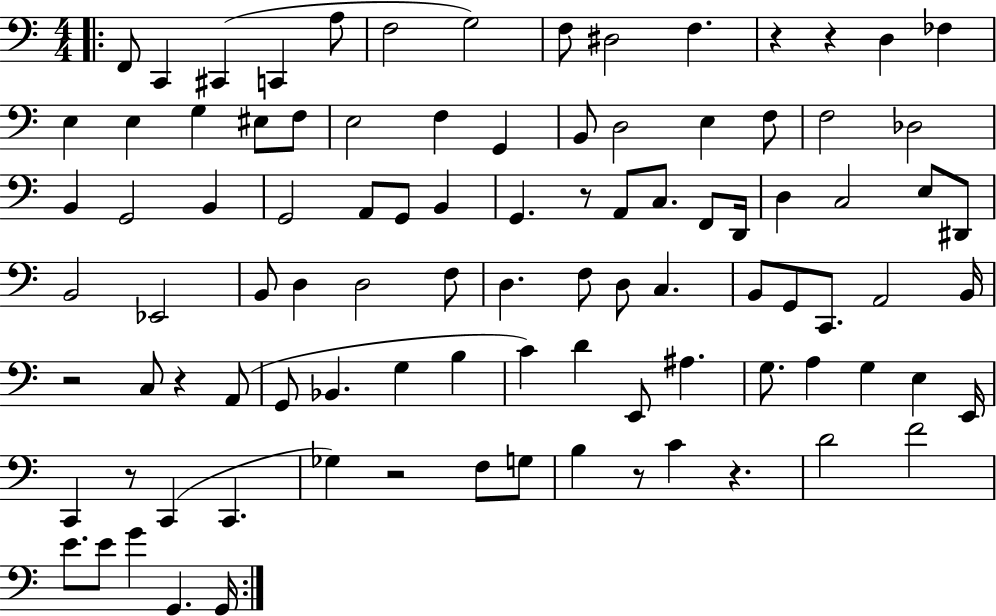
{
  \clef bass
  \numericTimeSignature
  \time 4/4
  \key c \major
  \repeat volta 2 { \bar ".|:" f,8 c,4 cis,4( c,4 a8 | f2 g2) | f8 dis2 f4. | r4 r4 d4 fes4 | \break e4 e4 g4 eis8 f8 | e2 f4 g,4 | b,8 d2 e4 f8 | f2 des2 | \break b,4 g,2 b,4 | g,2 a,8 g,8 b,4 | g,4. r8 a,8 c8. f,8 d,16 | d4 c2 e8 dis,8 | \break b,2 ees,2 | b,8 d4 d2 f8 | d4. f8 d8 c4. | b,8 g,8 c,8. a,2 b,16 | \break r2 c8 r4 a,8( | g,8 bes,4. g4 b4 | c'4) d'4 e,8 ais4. | g8. a4 g4 e4 e,16 | \break c,4 r8 c,4( c,4. | ges4) r2 f8 g8 | b4 r8 c'4 r4. | d'2 f'2 | \break e'8. e'8 g'4 g,4. g,16 | }
}